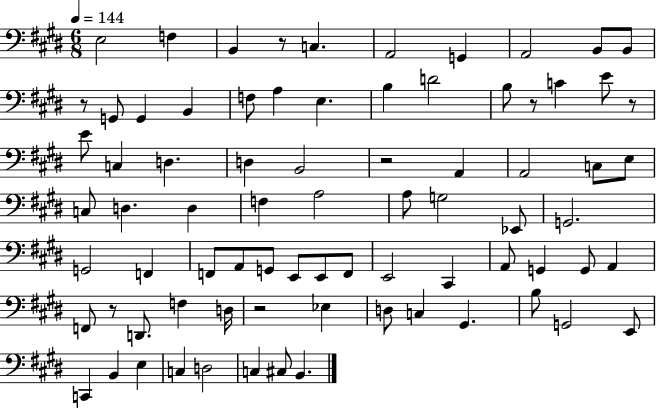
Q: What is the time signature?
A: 6/8